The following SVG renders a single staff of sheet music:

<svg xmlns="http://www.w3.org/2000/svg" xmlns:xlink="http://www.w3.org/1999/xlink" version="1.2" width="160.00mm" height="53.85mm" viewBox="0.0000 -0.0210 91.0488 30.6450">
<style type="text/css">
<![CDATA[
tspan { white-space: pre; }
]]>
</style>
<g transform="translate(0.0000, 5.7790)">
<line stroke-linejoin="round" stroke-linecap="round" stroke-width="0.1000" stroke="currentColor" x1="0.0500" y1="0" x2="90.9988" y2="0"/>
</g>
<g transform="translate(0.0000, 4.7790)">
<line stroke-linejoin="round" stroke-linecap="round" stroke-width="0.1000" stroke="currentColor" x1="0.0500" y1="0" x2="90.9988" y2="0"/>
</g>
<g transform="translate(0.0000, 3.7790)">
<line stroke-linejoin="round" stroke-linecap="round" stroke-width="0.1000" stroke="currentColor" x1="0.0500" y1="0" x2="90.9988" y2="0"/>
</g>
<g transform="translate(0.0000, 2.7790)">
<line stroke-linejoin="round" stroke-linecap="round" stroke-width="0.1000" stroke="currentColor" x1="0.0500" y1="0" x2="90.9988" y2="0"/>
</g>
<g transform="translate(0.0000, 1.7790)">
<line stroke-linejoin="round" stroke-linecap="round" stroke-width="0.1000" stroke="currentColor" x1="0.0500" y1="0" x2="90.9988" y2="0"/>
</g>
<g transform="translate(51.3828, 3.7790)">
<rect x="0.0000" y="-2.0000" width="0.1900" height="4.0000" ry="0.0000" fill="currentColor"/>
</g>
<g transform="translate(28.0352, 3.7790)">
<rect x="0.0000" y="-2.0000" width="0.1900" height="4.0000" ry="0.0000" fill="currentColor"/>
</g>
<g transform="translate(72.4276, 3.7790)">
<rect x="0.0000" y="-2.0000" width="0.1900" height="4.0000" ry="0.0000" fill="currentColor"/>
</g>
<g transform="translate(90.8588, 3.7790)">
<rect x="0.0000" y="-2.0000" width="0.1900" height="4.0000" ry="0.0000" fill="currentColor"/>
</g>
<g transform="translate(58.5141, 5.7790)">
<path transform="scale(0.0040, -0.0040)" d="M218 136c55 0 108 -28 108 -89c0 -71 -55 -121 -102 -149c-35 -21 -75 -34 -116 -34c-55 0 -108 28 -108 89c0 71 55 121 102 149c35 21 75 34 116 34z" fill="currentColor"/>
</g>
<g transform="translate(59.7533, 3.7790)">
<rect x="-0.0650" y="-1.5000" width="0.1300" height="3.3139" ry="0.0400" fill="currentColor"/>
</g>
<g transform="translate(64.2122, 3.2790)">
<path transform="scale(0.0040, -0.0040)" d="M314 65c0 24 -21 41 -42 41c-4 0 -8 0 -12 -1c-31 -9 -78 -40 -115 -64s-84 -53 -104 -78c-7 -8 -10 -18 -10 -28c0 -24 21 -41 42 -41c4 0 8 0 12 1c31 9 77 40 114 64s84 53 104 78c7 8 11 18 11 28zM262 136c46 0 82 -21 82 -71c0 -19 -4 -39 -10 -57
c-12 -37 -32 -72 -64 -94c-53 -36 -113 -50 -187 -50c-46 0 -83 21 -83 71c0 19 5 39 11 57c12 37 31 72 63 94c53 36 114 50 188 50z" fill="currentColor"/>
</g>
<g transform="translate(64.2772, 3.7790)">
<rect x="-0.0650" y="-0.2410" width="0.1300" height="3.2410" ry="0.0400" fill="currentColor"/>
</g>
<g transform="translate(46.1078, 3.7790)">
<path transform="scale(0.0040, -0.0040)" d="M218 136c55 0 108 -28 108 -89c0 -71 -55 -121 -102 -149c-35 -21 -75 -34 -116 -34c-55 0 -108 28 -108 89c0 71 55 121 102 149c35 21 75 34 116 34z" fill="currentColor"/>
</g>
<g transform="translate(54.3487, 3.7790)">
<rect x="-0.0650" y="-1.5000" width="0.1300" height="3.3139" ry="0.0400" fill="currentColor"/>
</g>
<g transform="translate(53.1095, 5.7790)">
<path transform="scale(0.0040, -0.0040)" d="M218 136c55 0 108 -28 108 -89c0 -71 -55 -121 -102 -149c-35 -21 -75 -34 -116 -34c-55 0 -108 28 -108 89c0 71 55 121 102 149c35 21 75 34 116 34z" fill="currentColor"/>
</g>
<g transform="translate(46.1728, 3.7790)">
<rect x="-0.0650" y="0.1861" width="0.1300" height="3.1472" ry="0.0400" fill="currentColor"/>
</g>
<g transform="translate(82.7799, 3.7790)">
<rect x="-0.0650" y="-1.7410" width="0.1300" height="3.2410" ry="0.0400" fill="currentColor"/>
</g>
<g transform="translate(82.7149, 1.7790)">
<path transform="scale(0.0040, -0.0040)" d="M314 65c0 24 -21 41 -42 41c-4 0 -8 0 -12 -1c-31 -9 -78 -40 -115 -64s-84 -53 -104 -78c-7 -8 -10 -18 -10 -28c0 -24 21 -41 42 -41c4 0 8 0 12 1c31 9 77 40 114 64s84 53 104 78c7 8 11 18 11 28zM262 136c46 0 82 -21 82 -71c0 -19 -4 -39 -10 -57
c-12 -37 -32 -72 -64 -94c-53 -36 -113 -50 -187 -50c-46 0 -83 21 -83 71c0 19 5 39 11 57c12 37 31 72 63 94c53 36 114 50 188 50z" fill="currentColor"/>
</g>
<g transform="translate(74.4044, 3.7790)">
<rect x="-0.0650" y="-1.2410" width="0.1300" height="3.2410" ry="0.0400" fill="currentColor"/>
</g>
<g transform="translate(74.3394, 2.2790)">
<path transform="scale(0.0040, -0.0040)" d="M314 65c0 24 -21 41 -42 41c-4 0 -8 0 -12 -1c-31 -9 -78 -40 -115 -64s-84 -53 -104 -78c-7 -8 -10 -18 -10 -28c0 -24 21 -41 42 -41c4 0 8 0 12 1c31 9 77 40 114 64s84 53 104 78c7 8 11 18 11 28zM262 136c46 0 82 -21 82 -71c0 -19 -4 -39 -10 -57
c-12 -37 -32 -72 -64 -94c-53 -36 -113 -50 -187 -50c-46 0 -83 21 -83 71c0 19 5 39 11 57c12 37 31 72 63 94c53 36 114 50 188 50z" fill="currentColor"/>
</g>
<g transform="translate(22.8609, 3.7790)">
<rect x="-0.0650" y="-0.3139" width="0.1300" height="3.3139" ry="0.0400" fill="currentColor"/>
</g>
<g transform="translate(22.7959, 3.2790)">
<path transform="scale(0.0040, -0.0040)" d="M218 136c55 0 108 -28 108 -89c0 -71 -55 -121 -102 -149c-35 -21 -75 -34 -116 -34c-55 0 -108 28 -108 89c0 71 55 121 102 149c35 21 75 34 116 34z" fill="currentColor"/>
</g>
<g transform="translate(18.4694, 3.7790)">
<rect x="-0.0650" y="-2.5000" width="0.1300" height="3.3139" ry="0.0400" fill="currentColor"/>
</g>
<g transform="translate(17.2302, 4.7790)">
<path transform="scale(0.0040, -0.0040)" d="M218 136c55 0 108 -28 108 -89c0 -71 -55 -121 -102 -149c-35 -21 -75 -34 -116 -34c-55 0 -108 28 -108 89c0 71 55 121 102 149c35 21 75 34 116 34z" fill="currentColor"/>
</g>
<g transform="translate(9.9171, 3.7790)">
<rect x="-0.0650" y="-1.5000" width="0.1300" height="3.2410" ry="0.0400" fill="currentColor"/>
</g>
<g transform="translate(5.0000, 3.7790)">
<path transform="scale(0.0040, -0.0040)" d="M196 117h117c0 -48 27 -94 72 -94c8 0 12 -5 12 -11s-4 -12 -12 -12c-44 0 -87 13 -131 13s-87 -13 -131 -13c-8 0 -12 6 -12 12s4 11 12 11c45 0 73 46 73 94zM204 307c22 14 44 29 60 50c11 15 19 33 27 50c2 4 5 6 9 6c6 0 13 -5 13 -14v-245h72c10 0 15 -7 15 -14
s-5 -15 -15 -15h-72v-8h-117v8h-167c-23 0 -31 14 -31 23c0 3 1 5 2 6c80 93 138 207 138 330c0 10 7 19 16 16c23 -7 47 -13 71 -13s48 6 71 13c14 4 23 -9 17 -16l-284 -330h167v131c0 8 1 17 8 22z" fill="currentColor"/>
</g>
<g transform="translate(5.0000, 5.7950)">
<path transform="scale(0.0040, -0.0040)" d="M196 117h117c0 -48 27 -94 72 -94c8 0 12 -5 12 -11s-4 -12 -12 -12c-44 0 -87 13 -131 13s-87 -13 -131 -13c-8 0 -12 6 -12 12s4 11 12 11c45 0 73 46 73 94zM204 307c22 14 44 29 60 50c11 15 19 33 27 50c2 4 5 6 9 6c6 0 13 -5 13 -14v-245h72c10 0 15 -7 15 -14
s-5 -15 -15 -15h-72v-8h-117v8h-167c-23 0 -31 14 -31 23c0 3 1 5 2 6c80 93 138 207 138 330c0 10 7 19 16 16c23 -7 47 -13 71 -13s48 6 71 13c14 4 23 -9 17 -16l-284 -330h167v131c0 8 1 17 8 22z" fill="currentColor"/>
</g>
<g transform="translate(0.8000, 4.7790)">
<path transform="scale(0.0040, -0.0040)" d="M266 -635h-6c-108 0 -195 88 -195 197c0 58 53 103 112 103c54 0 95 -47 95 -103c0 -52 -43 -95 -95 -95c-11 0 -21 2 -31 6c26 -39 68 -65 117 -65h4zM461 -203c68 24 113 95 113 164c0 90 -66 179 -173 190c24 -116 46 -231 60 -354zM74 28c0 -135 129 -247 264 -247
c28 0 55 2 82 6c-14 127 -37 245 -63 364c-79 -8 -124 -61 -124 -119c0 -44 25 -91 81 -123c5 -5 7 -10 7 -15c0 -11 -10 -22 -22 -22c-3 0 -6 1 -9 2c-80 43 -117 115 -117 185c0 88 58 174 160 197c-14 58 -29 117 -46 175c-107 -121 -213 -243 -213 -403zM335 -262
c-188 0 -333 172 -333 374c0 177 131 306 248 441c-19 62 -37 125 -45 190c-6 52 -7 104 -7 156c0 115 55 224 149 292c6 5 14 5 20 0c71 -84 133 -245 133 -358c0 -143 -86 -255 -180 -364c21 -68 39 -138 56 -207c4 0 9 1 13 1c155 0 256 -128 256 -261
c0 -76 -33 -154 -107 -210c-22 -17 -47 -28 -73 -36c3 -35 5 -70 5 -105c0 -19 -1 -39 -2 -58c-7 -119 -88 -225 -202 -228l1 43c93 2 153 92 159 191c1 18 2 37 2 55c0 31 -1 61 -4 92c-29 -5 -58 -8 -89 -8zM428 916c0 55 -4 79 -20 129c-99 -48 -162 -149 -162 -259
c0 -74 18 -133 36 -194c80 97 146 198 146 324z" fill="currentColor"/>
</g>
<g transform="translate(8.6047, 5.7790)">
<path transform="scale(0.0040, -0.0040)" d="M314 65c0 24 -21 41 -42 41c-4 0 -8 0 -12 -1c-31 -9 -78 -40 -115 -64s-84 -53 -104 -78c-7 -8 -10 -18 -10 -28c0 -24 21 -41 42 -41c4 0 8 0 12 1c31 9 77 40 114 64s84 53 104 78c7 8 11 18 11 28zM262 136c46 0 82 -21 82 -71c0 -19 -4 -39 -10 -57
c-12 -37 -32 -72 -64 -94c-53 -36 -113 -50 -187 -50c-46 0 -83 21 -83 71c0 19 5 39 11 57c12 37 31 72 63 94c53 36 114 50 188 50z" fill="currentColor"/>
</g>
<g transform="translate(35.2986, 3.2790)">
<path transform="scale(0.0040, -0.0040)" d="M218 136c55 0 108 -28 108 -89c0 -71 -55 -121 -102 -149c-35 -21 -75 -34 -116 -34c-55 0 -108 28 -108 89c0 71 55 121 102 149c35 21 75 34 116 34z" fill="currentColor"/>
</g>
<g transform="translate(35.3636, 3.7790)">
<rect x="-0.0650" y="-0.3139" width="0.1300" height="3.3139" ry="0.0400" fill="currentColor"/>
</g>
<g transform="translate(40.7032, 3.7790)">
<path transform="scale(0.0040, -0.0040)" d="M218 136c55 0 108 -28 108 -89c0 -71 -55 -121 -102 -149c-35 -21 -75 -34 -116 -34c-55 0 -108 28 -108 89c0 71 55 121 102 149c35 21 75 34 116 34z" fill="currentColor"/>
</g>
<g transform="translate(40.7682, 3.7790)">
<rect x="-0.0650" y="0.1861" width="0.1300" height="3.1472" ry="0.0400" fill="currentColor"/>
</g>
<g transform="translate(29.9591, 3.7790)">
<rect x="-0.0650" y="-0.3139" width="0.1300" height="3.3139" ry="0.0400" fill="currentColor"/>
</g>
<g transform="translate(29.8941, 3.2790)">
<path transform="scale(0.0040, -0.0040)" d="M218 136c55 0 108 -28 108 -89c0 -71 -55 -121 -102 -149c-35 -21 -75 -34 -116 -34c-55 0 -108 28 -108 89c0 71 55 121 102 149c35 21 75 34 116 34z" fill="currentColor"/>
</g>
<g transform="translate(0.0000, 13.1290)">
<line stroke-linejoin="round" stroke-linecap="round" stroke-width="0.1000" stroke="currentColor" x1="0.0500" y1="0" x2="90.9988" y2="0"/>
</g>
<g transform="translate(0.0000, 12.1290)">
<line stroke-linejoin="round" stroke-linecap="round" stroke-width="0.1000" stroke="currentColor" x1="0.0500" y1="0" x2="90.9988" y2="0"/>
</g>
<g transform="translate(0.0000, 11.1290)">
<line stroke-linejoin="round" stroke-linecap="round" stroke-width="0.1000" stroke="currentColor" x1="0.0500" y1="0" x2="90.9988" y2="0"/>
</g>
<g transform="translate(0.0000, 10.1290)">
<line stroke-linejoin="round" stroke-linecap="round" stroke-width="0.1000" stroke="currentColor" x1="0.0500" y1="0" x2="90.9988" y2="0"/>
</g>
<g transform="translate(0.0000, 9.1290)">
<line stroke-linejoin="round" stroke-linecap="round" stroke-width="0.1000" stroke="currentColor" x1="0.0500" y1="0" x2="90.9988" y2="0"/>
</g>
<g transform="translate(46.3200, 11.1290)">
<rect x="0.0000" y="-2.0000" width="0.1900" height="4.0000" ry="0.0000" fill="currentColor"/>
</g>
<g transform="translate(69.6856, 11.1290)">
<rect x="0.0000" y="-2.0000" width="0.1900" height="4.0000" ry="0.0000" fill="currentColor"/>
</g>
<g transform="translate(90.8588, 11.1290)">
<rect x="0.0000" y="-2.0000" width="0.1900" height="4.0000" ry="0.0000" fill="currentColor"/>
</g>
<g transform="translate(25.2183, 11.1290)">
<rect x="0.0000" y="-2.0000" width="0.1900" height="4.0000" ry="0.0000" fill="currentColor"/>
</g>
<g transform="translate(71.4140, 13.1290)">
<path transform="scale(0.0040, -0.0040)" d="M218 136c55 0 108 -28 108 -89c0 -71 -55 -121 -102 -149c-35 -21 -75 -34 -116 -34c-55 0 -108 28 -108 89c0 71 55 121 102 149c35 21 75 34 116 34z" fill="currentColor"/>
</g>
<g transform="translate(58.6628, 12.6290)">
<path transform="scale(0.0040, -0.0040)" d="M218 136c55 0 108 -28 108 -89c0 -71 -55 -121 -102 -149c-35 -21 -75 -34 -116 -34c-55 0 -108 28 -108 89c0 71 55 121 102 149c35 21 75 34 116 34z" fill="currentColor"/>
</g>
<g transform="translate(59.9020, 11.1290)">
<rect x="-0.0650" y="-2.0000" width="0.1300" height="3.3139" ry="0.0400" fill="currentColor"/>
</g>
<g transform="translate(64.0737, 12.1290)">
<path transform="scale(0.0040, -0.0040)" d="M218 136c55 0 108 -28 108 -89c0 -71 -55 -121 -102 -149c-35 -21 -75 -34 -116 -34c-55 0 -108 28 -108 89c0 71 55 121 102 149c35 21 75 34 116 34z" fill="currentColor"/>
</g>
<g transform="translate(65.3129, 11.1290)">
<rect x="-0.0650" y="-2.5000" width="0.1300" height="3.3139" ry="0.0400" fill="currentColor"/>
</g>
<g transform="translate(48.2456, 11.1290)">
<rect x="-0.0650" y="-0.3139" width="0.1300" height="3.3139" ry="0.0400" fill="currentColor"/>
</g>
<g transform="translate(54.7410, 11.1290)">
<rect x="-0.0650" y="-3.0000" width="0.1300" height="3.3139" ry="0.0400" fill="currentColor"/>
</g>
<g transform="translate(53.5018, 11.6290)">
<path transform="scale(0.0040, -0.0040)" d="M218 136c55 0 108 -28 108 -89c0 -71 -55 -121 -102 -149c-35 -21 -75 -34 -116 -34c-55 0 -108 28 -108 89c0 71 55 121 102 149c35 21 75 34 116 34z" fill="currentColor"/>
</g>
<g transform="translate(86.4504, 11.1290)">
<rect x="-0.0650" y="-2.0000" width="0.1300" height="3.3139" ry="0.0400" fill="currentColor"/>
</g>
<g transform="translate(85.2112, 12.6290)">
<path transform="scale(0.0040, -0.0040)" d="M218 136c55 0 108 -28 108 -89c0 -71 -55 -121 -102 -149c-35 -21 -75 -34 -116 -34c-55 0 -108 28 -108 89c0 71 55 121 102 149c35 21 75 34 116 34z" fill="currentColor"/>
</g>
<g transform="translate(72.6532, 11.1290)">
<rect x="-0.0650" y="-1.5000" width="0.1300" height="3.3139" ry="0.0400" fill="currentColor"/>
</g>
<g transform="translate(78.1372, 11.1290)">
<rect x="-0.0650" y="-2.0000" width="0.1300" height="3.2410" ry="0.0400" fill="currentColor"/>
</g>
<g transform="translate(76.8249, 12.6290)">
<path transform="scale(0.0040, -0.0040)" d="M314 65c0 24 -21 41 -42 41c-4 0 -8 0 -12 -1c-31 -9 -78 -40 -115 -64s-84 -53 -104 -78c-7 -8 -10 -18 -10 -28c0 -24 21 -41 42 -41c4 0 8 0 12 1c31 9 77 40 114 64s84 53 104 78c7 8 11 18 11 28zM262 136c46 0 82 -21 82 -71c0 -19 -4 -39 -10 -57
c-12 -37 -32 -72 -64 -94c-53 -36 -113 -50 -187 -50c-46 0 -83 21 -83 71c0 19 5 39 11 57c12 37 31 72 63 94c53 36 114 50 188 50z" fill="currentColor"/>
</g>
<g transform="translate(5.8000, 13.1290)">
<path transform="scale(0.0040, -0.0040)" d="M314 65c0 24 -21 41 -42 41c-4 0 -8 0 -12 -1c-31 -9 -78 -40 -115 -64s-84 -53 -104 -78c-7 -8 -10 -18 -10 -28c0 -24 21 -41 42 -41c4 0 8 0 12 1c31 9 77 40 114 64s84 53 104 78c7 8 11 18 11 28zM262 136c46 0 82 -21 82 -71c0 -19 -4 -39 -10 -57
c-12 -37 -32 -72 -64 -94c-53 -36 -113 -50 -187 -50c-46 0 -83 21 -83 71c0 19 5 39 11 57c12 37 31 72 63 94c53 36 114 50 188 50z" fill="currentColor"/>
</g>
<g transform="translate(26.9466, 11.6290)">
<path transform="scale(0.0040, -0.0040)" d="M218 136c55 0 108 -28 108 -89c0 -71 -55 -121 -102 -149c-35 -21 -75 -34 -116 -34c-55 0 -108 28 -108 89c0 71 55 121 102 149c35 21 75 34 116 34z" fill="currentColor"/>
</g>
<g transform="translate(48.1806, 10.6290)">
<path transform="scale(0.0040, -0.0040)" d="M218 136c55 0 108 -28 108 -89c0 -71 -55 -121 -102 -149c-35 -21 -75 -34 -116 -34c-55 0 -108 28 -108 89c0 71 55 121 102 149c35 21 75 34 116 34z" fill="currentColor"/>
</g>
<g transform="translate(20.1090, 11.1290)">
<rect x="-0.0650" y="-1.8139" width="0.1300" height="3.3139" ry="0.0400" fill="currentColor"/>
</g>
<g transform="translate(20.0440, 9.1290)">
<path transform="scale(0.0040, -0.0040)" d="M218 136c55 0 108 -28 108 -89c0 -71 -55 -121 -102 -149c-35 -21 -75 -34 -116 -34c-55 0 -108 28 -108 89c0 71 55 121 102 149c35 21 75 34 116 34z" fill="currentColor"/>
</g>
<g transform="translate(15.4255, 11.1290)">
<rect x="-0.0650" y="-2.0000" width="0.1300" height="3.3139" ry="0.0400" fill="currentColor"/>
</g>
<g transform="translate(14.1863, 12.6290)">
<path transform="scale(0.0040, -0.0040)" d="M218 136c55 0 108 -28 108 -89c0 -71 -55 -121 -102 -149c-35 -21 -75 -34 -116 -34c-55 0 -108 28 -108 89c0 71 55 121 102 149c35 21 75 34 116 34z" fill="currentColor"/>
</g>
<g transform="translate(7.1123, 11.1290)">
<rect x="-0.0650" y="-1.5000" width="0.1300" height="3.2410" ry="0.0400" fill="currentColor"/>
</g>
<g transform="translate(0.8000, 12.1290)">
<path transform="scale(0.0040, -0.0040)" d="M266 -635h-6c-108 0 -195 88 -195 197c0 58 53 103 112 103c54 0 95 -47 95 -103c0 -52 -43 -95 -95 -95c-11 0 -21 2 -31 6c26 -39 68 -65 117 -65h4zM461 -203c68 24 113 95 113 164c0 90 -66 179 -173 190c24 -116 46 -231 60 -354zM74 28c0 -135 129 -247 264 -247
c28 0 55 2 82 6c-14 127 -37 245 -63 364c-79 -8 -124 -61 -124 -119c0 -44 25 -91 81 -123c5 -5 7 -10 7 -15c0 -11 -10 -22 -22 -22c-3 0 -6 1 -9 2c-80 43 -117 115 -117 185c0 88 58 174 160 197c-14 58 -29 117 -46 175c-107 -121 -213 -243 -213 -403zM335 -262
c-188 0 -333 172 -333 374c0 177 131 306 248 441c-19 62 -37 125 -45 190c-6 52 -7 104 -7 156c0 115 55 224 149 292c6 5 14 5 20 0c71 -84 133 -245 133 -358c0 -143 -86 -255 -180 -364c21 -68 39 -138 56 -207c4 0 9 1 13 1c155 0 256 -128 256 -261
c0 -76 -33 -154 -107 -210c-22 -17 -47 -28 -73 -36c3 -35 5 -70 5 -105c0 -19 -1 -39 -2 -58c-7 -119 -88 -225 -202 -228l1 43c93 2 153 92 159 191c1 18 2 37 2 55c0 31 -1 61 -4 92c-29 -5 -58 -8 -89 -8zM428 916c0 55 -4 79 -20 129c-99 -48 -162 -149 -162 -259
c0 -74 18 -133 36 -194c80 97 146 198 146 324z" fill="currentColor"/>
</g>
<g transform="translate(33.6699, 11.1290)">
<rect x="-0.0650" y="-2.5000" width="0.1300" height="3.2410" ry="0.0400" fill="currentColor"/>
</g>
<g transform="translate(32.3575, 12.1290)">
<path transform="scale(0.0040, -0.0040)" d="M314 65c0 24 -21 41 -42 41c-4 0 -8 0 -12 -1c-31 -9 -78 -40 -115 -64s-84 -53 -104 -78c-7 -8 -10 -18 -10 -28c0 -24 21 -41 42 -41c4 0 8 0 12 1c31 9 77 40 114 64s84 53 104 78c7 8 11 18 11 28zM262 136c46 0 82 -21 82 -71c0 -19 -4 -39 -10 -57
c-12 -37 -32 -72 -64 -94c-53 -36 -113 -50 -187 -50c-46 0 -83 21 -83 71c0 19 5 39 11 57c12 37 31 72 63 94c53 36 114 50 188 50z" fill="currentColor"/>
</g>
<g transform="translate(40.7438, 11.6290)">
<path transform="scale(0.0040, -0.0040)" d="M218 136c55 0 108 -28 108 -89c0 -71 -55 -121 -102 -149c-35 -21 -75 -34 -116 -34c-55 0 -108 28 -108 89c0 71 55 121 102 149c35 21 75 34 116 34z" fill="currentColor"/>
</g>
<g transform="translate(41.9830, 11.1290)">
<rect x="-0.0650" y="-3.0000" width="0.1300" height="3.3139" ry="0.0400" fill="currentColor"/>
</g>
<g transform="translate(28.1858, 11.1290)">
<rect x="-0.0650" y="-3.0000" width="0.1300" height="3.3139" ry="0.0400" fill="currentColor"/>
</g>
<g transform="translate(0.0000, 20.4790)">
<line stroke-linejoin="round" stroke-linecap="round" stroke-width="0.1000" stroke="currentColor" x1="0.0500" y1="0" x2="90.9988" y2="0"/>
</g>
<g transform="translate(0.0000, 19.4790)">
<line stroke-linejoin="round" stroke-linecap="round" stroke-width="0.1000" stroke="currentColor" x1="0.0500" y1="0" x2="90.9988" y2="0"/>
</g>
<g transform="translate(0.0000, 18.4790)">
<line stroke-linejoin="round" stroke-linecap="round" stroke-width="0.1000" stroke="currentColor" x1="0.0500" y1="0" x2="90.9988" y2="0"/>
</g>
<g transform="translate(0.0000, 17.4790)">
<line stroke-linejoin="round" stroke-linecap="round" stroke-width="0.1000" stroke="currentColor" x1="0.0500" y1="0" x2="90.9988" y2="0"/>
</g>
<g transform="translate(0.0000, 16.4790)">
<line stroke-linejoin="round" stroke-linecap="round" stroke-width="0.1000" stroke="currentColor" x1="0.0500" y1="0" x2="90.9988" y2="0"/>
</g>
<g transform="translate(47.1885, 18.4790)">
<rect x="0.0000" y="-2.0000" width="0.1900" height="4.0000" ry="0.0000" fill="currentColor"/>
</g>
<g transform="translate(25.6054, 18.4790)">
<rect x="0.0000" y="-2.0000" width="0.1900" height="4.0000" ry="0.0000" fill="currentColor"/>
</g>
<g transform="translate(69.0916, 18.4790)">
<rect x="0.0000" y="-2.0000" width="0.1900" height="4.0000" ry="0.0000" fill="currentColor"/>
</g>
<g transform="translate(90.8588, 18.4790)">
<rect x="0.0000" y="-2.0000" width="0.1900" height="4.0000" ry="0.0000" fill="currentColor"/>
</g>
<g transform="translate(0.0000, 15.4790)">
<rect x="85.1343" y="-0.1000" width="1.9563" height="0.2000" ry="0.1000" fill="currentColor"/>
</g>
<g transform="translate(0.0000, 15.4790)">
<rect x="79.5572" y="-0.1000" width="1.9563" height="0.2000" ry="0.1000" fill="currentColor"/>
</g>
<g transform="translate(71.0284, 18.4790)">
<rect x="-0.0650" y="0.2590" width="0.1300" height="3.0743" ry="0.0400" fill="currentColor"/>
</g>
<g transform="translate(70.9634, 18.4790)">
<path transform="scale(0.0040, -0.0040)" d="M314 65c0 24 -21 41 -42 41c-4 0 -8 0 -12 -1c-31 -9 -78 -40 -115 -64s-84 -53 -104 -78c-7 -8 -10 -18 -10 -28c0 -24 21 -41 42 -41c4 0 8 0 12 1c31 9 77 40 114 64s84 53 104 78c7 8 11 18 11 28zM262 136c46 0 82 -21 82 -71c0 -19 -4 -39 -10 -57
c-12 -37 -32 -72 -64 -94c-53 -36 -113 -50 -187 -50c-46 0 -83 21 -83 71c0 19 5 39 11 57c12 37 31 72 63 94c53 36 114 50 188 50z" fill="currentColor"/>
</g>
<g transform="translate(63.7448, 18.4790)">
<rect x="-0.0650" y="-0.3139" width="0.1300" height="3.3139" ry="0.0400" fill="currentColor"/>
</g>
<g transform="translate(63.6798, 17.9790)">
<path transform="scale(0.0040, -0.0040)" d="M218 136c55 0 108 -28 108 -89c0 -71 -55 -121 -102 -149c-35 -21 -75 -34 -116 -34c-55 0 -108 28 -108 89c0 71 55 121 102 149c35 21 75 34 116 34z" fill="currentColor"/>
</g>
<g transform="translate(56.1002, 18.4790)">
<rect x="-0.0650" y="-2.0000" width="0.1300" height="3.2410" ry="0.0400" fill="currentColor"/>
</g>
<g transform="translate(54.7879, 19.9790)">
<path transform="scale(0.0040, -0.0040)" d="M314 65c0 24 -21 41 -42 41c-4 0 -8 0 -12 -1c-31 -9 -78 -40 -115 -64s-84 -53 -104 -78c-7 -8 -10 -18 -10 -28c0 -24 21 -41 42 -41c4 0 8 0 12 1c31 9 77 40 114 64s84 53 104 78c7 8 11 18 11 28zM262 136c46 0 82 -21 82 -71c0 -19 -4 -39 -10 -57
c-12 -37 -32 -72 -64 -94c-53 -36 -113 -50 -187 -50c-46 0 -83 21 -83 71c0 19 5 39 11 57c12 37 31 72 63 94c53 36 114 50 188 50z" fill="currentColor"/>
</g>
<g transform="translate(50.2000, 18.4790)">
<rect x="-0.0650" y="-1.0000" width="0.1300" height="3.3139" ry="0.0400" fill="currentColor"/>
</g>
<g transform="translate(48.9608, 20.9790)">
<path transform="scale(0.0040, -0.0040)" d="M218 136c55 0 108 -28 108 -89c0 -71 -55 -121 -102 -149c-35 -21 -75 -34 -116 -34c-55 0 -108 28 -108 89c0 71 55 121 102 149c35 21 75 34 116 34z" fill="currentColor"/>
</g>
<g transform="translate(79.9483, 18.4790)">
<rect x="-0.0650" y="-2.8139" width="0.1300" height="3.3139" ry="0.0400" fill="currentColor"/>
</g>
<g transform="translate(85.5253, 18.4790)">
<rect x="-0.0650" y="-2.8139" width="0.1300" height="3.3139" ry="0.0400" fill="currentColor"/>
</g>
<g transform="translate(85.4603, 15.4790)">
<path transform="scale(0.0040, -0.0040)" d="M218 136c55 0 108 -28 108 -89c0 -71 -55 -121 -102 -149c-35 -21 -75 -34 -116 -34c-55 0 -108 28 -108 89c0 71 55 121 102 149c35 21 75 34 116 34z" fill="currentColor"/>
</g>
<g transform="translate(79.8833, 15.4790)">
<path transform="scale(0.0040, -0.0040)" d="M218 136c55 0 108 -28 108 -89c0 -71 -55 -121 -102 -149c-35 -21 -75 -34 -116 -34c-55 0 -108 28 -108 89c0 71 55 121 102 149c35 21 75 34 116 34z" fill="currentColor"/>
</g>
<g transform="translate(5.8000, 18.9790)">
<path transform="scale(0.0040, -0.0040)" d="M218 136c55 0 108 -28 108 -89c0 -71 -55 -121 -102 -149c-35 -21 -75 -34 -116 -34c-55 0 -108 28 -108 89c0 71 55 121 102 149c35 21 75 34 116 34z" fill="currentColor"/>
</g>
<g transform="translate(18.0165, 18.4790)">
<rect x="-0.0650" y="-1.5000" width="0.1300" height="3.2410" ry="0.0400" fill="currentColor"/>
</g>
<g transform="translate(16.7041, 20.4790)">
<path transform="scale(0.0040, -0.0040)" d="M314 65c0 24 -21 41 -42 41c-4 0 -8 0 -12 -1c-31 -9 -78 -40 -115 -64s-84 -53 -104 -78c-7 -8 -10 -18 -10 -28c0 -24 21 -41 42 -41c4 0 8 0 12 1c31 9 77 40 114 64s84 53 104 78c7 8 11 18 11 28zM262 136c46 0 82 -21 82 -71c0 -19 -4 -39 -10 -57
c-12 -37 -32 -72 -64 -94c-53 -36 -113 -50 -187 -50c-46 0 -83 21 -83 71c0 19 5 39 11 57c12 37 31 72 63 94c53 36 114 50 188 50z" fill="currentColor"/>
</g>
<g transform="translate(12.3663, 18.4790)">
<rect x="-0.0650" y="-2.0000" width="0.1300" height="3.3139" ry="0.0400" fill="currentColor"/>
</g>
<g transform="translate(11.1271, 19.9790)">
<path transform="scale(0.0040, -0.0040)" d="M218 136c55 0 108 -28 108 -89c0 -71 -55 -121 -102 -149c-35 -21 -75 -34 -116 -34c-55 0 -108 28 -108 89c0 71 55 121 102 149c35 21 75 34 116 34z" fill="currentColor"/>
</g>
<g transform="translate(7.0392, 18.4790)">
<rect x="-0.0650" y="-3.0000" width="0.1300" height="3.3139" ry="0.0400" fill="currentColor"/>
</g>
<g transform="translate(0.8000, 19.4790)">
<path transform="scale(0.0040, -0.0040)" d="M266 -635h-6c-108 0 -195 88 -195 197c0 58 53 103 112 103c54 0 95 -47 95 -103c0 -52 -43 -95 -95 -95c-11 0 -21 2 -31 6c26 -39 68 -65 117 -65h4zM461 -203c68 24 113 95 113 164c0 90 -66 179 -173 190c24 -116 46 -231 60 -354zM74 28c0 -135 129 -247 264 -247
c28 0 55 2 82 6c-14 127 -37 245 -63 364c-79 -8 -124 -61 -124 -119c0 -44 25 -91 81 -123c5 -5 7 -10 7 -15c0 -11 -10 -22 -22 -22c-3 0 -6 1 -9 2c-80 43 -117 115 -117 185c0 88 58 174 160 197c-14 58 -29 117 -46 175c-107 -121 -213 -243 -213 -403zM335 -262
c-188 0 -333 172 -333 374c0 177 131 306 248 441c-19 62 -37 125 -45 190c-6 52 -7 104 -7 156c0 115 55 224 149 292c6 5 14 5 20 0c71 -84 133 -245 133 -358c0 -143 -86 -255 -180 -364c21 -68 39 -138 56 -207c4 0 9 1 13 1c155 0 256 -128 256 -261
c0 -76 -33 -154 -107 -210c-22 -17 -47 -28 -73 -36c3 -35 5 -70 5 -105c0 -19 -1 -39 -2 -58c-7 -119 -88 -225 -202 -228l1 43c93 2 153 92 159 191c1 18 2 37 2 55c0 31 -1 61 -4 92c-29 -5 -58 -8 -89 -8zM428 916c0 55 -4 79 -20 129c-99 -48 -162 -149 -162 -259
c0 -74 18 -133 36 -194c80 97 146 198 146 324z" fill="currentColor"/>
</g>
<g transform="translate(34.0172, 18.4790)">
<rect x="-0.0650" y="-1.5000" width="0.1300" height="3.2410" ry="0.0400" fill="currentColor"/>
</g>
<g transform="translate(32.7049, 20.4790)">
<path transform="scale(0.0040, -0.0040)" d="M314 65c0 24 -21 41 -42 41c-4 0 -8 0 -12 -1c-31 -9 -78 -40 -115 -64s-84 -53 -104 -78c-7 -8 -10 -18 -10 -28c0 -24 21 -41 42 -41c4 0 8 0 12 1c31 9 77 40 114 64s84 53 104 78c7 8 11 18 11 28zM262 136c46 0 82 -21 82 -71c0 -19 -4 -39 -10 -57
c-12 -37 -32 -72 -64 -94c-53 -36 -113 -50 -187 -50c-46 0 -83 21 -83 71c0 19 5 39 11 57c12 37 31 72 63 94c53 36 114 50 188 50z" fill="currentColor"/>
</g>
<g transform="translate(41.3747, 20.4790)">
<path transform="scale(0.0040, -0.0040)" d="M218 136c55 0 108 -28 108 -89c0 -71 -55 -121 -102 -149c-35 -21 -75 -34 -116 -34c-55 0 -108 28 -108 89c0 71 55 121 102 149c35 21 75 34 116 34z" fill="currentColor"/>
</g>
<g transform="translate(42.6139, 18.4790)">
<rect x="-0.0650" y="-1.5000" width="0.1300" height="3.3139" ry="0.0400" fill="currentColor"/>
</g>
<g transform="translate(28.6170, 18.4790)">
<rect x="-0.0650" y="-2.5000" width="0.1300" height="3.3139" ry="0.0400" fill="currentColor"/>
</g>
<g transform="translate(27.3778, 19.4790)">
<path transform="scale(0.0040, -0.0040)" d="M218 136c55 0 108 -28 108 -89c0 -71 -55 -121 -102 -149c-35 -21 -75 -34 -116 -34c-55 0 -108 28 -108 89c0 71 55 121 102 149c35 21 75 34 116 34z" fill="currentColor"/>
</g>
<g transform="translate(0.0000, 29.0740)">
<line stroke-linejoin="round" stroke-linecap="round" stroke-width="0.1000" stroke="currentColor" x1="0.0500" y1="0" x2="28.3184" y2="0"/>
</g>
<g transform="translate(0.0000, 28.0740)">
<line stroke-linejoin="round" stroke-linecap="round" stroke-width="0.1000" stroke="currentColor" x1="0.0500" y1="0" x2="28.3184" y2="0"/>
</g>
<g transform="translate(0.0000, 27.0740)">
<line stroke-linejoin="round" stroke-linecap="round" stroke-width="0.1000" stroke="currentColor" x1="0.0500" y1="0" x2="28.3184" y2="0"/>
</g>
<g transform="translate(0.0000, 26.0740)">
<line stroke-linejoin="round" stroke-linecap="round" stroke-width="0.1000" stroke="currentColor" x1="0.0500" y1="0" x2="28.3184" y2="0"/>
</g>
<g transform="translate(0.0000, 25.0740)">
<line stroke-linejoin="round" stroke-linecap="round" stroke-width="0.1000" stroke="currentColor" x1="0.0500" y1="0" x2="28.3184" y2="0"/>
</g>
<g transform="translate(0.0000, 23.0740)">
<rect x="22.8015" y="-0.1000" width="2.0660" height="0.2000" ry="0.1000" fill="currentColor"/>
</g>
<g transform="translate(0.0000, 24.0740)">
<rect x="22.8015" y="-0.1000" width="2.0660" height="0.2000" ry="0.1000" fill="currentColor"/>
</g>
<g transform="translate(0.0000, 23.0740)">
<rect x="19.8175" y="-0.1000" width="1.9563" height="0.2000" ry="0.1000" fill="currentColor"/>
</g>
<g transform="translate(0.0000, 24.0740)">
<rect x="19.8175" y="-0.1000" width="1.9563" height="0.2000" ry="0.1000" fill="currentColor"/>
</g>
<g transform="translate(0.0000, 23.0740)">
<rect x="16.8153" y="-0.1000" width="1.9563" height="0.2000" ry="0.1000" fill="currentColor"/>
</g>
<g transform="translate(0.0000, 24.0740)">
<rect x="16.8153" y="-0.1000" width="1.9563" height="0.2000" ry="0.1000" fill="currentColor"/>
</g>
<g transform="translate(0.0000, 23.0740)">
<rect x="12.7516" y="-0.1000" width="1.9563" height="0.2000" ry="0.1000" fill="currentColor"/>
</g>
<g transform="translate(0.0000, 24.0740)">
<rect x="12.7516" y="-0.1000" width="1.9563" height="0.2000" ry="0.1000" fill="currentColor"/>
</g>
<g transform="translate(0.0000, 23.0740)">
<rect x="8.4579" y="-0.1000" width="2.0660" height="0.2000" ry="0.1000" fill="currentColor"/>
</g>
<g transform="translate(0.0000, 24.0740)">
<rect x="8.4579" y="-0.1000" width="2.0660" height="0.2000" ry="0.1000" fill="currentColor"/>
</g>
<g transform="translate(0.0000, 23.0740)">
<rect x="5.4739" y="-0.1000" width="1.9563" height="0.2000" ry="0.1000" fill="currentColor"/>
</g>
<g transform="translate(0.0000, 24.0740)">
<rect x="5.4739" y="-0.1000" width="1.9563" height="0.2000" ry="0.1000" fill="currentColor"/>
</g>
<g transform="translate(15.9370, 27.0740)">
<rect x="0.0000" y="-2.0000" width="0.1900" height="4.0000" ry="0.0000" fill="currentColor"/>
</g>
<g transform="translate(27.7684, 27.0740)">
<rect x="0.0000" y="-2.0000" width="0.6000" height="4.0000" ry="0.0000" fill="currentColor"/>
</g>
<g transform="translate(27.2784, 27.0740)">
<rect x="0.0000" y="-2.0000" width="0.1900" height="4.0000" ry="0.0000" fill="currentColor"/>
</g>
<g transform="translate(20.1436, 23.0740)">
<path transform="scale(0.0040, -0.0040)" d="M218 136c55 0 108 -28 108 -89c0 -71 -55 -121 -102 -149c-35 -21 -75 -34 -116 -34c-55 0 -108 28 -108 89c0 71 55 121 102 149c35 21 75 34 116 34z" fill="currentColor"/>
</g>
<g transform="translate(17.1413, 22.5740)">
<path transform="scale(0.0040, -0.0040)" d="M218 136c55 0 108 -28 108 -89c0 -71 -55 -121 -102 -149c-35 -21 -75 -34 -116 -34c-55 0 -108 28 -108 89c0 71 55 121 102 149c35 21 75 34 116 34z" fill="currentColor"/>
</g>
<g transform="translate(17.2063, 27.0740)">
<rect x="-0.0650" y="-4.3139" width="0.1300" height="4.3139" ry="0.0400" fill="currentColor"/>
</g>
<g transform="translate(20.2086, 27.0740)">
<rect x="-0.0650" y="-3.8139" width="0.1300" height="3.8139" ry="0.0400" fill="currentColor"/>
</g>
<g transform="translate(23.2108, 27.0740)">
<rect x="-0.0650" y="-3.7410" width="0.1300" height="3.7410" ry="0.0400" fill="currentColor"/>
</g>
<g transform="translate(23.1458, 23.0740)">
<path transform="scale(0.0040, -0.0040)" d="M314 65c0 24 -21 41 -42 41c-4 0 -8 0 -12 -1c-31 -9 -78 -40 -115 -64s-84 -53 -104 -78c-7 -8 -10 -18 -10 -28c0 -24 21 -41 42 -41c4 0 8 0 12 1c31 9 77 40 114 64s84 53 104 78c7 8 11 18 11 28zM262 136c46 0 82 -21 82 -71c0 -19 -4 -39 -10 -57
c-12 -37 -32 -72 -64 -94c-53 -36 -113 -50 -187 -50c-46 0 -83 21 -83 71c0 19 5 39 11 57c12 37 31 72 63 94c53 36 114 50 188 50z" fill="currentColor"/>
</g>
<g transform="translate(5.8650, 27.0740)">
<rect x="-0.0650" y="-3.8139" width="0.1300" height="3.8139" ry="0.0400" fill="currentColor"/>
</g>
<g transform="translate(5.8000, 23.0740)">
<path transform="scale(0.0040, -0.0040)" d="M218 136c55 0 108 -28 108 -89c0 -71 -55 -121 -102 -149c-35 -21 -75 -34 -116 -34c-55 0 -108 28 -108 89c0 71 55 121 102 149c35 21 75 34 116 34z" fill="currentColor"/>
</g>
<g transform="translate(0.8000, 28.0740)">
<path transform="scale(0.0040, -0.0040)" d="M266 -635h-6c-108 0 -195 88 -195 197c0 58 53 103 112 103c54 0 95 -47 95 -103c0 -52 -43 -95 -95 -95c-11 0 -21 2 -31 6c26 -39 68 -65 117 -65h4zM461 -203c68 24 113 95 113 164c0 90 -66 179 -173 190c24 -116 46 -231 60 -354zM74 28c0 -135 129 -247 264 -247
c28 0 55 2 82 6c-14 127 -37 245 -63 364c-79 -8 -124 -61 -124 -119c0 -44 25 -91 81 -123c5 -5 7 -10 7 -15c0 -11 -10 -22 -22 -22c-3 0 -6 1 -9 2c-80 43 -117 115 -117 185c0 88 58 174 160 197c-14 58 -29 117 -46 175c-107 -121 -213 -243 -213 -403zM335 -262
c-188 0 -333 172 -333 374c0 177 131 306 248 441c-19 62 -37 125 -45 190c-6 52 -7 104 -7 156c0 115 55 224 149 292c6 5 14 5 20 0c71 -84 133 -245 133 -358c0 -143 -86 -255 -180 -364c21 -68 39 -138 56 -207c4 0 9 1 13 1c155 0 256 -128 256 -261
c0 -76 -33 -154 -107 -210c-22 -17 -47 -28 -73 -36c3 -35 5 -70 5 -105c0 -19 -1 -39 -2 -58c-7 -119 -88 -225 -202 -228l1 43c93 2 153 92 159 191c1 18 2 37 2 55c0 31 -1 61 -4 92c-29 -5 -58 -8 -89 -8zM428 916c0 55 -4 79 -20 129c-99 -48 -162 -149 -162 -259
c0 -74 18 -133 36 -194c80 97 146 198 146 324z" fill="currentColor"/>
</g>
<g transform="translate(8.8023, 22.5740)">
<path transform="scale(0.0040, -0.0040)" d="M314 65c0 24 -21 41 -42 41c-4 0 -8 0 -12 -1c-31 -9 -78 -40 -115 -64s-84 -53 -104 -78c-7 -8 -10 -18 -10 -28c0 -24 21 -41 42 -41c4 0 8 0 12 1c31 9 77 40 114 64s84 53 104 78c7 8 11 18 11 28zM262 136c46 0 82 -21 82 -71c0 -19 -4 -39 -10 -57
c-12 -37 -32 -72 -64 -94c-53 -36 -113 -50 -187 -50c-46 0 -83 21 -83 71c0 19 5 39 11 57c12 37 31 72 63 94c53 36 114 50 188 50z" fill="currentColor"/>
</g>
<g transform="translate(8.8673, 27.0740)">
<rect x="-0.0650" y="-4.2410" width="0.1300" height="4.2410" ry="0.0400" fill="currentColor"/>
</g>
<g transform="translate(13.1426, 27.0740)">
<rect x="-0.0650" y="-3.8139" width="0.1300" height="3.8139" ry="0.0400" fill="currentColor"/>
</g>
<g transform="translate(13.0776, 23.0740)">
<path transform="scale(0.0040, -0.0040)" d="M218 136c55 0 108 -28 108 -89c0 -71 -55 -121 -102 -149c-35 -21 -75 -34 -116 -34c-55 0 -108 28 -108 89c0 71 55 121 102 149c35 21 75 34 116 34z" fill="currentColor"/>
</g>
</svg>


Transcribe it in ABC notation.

X:1
T:
M:4/4
L:1/8
K:C
E4 G2 c2 | c2 c2 B2 B2 | E2 E2 c4 | e4 f4 |
E4 F2 f2 | A2 G4 A2 | c2 A2 F2 G2 | E2 F4 F2 |
A2 F2 E4 | G2 E4 E2 | D2 F4 c2 | B4 a2 a2 |
c'2 d'4 c'2 | d'2 c'2 c'4 |]